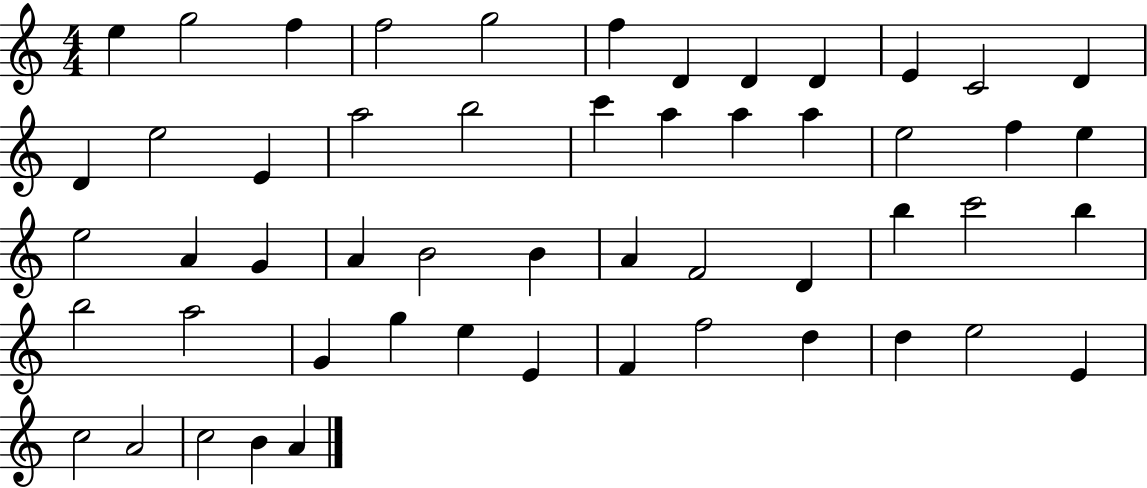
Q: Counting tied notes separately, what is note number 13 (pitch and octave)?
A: D4